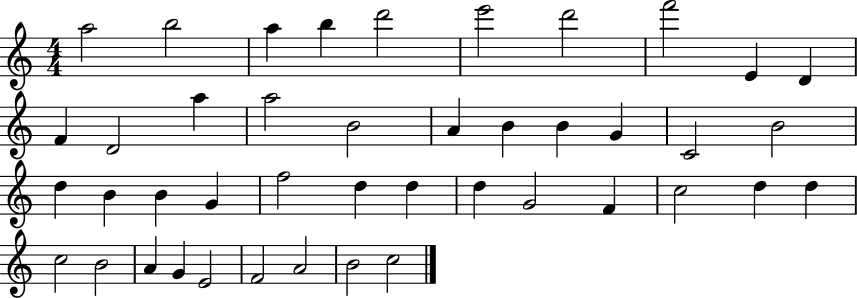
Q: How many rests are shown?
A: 0